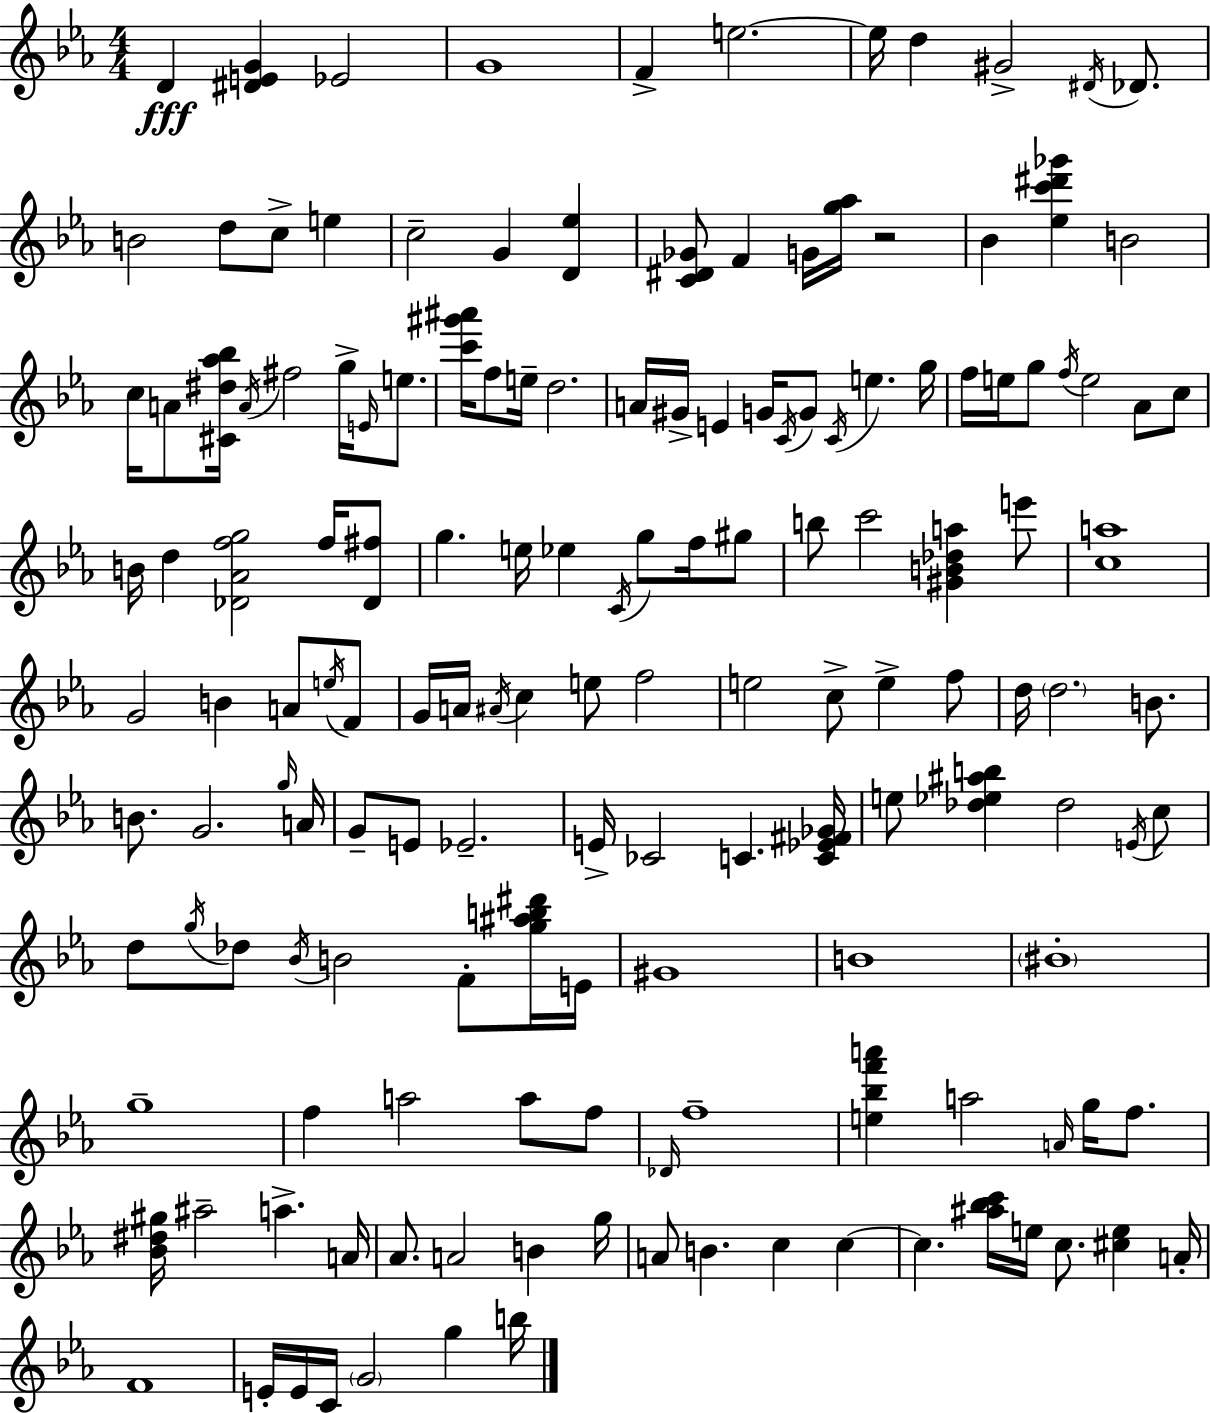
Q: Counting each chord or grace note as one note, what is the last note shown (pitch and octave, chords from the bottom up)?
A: B5